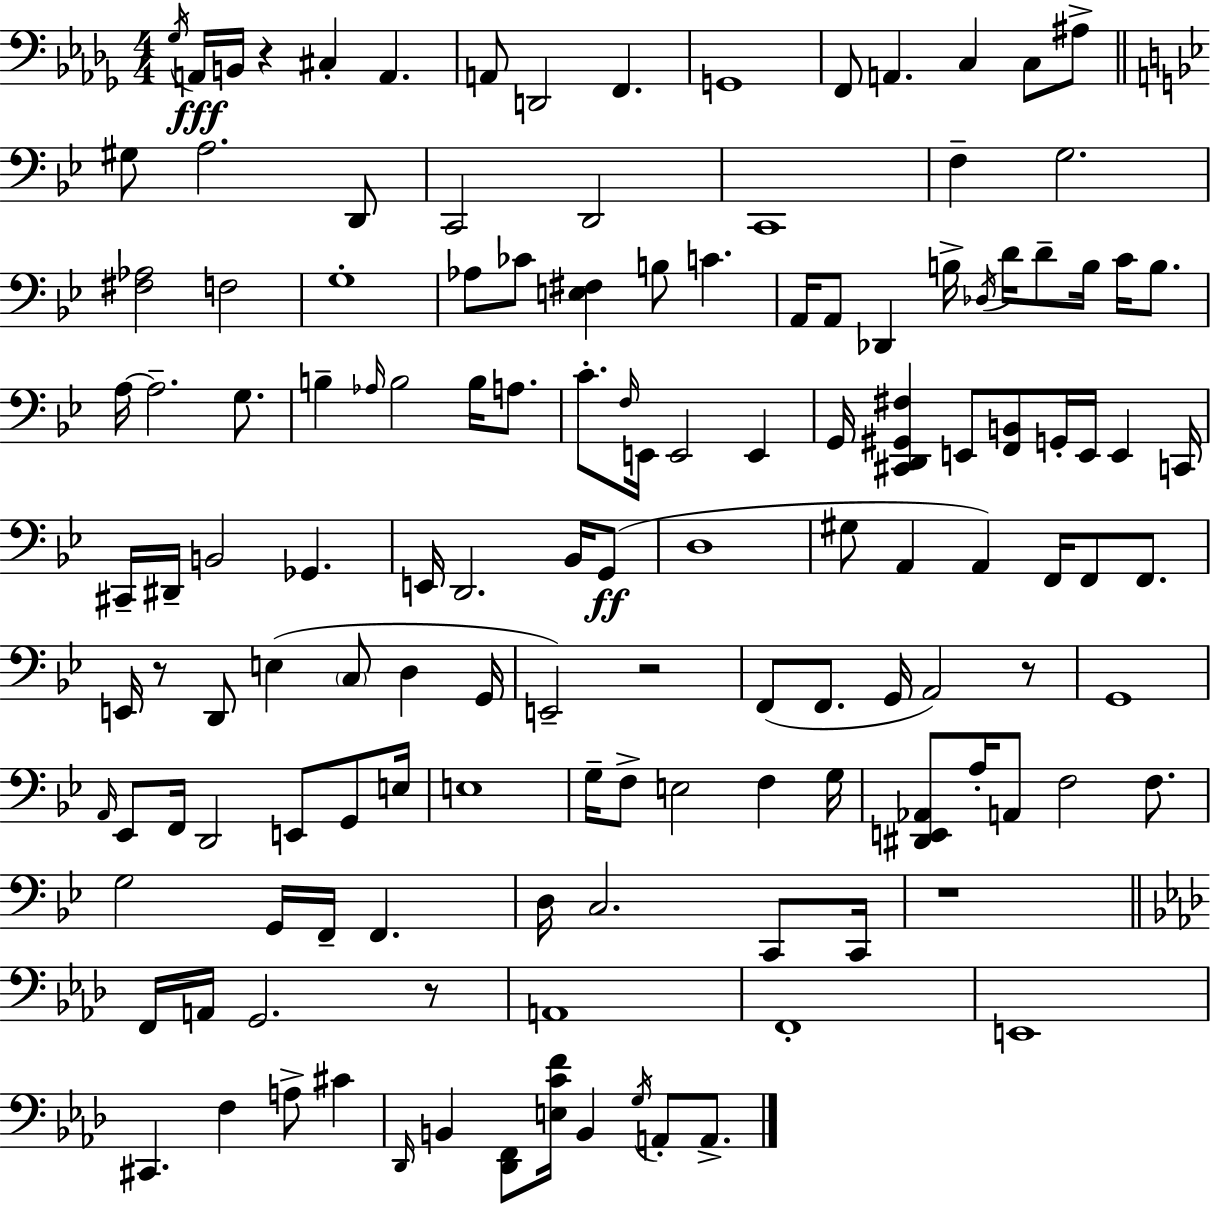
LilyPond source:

{
  \clef bass
  \numericTimeSignature
  \time 4/4
  \key bes \minor
  \acciaccatura { ges16 }\fff a,16 b,16 r4 cis4-. a,4. | a,8 d,2 f,4. | g,1 | f,8 a,4. c4 c8 ais8-> | \break \bar "||" \break \key g \minor gis8 a2. d,8 | c,2 d,2 | c,1 | f4-- g2. | \break <fis aes>2 f2 | g1-. | aes8 ces'8 <e fis>4 b8 c'4. | a,16 a,8 des,4 b16-> \acciaccatura { des16 } d'16 d'8-- b16 c'16 b8. | \break a16~ a2.-- g8. | b4-- \grace { aes16 } b2 b16 a8. | c'8.-. \grace { f16 } e,16 e,2 e,4 | g,16 <cis, d, gis, fis>4 e,8 <f, b,>8 g,16-. e,16 e,4 c,16 | \break cis,16-- dis,16-- b,2 ges,4. | e,16 d,2. bes,16 g,8(\ff | d1 | gis8 a,4 a,4) f,16 f,8 f,8. | \break e,16 r8 d,8 e4( \parenthesize c8 d4 g,16 | e,2--) r2 | f,8( f,8. g,16 a,2) r8 | g,1 | \break \grace { a,16 } ees,8 f,16 d,2 e,8 g,8 e16 | e1 | g16-- f8-> e2 f4 g16 | <dis, e, aes,>8 a16-. a,8 f2 f8. | \break g2 g,16 f,16-- f,4. | d16 c2. c,8 c,16 | r1 | \bar "||" \break \key aes \major f,16 a,16 g,2. r8 | a,1 | f,1-. | e,1 | \break cis,4. f4 a8-> cis'4 | \grace { des,16 } b,4 <des, f,>8 <e c' f'>16 b,4 \acciaccatura { g16 } a,8-. a,8.-> | \bar "|."
}